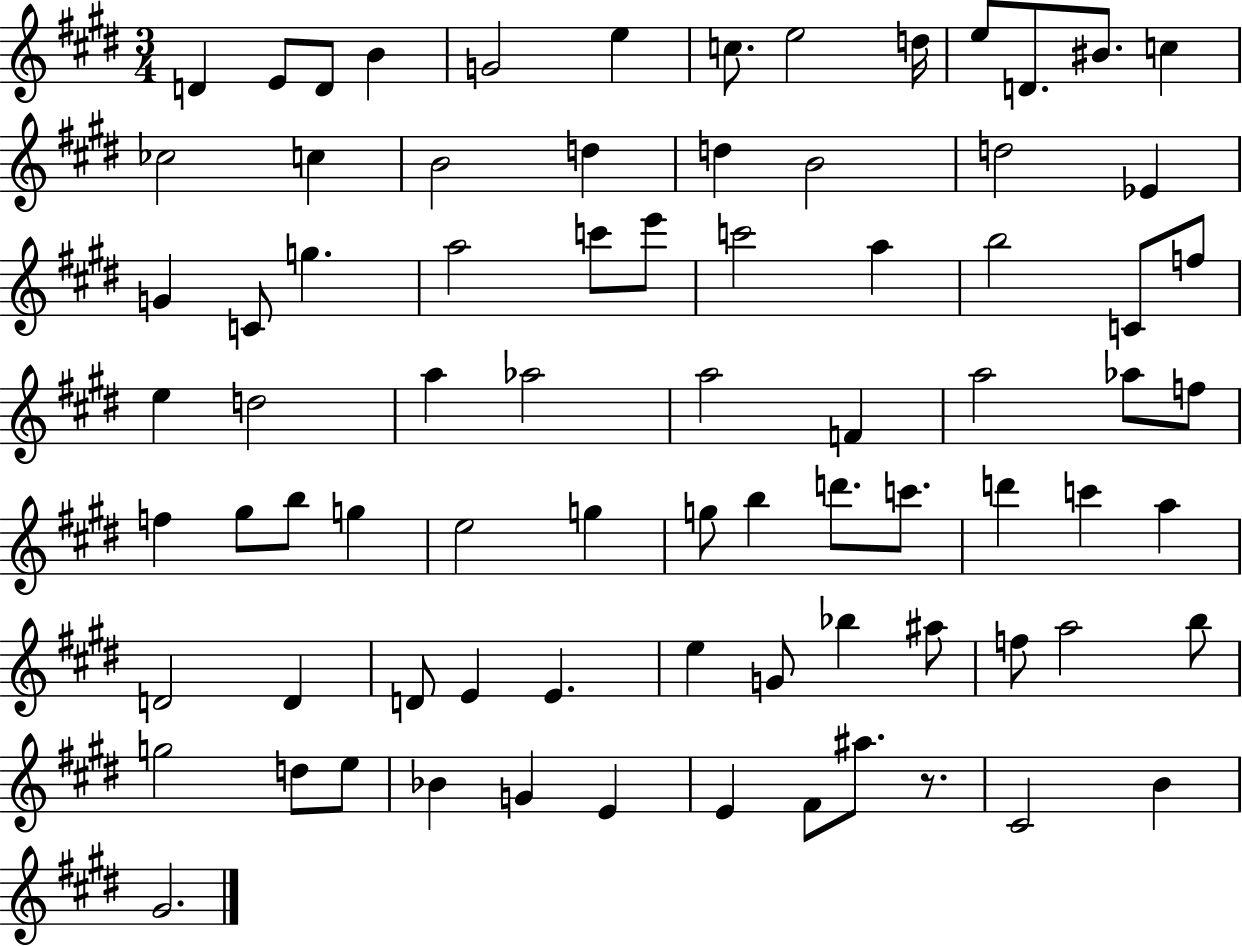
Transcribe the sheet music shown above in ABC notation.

X:1
T:
M:3/4
L:1/8
K:E
=D2 E =D B2 | =G4 e2 | =c3/2 e4 =d/2 | e =D3/2 ^B3/2 =c2 |
_c4 =c2 | B4 =d2 | =d2 B4 | =d4 _E2 |
=G2 =C =g3 | a4 =c' e' | =c'4 a2 | b4 =C =f |
e2 =d4 | a2 _a4 | a4 =F2 | a4 _a =f |
=f2 g b =g2 | e4 =g2 | =g b2 =d'3/2 =c'3/2 | =d'2 =c'2 a2 |
=D4 =D2 | =D E2 E3 | e2 =G _b2 ^a | =f a4 b |
=g4 =d e | _B2 =G2 E2 | E2 F ^a3/2 z3/2 | C4 B2 |
G6 |]